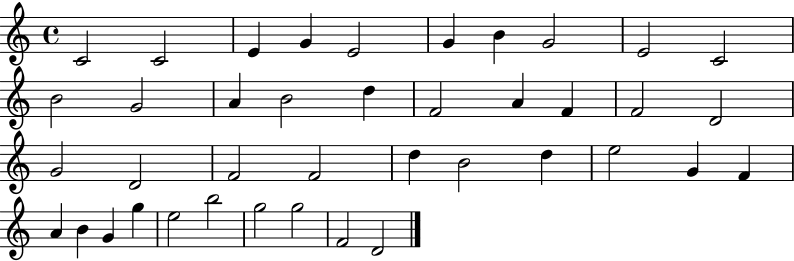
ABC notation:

X:1
T:
M:C
L:1/8
K:C
C4 C4 | E2 G2 E4 | G2 B2 G4 | E4 C4 |
B4 G4 | A2 B4 d2 | F4 A2 F2 | F4 D4 |
G4 D4 | F4 F4 | d2 B4 d2 | e4 G2 F2 |
A2 B2 G2 g2 | e4 b4 | g4 g4 | F4 D4 |]